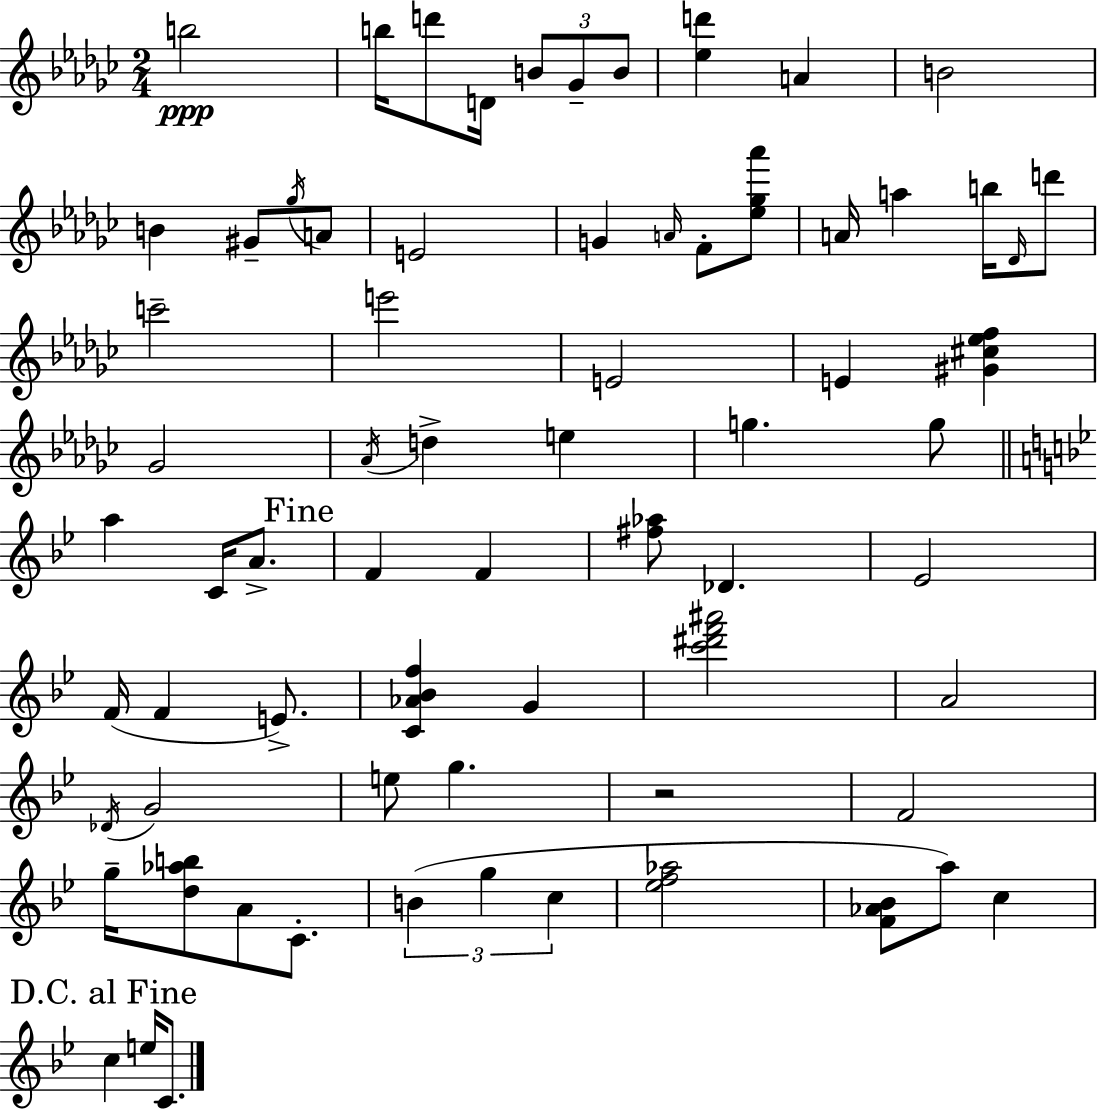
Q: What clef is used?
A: treble